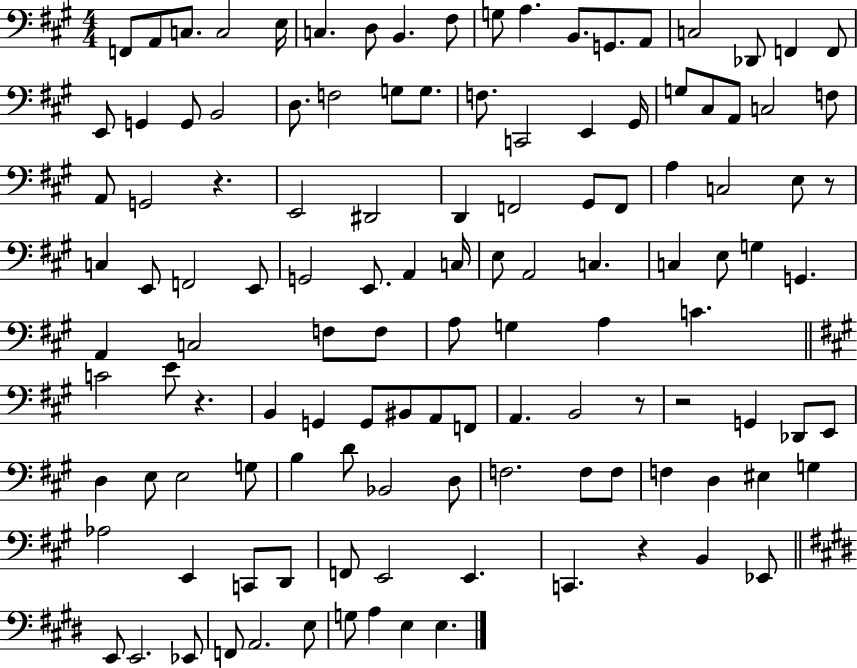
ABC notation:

X:1
T:
M:4/4
L:1/8
K:A clef=bass
=F,, A,, =C,3/2 =C,4 E,/2 | =C,3 D, B,,3 F, | =G, A,3 B,,3/2 =G,,3/2 A,, | =C,4 _D,, =F,,2 =F,, |
E,, =G,,2 =G,, B,,4 | D,3/2 =F,4 =G, =G,3/2 | =F,3/2 =C,,4 E,,2 G,,/2 | =G, C, A,, =C,4 =F, |
A,, =G,,4 z3 | E,,4 ^D,,4 | D,,2 =F,,4 G,, =F,, | A,2 =C,4 E, z |
=C,2 E,, =F,,4 E,, | =G,,4 E,,3/2 A,,2 =C,/2 | E, A,,4 =C,3 | =C,2 E, =G,2 =G,,3 |
A,,2 =C,4 =F, =F, | A, =G,2 A,2 =C3 ||
K:A clef=bass
=C4 E z3 | B,,2 =G,,2 =G,, ^B,, A,, =F,, | A,,3 B,,4 z | z4 =G,,2 _D,, E,, |
D,2 E, E,4 =G, | B,2 D _B,,4 D, | =F,6 =F, =F, | =F,2 D,2 ^E,2 =G,2 |
_A,4 E,,2 =C,, D,, | =F,, E,,4 E,,3 | =C,,3 z2 B,,2 _E,, ||
K:E clef=bass
E,, E,,6 _E,, | =F,, A,,6 E, | =G, A,2 E,2 E,3 |]